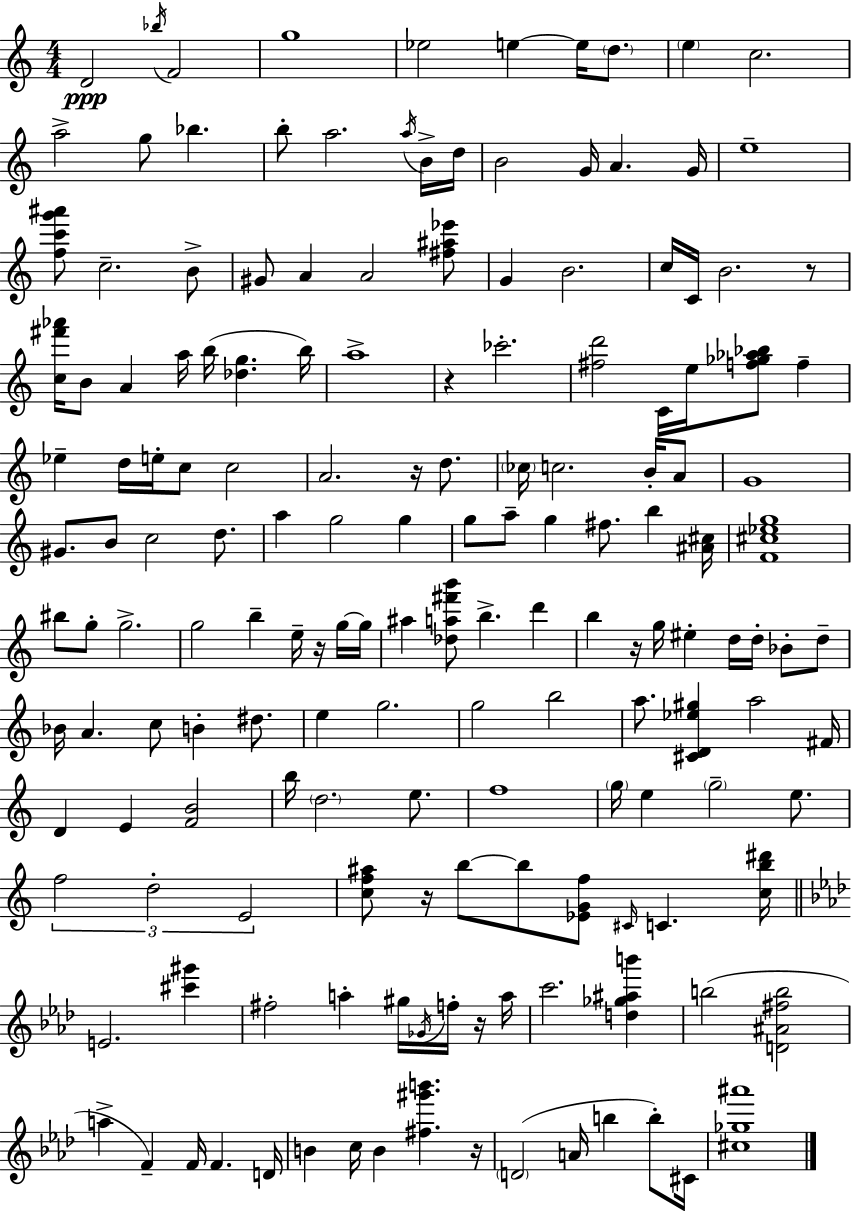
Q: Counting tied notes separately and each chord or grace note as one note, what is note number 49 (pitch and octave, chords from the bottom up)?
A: F5